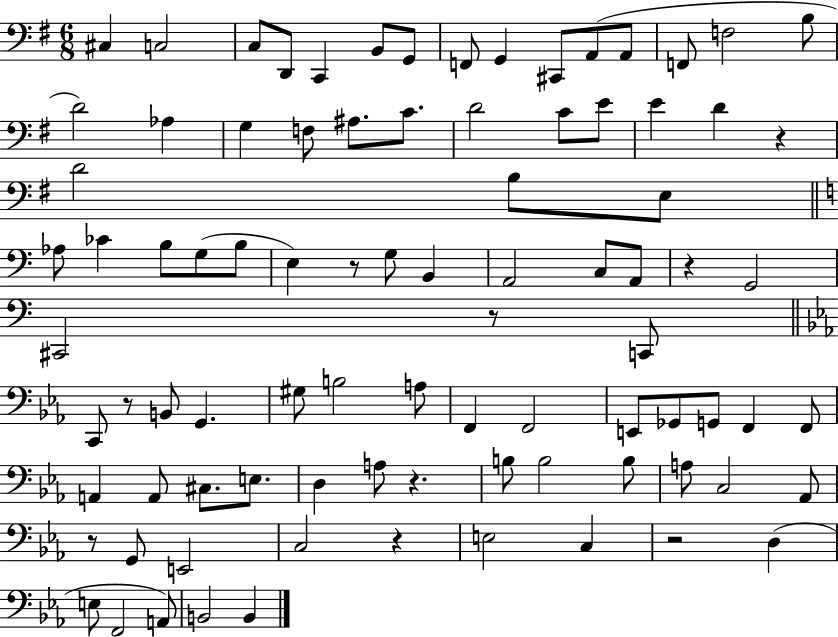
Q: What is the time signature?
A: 6/8